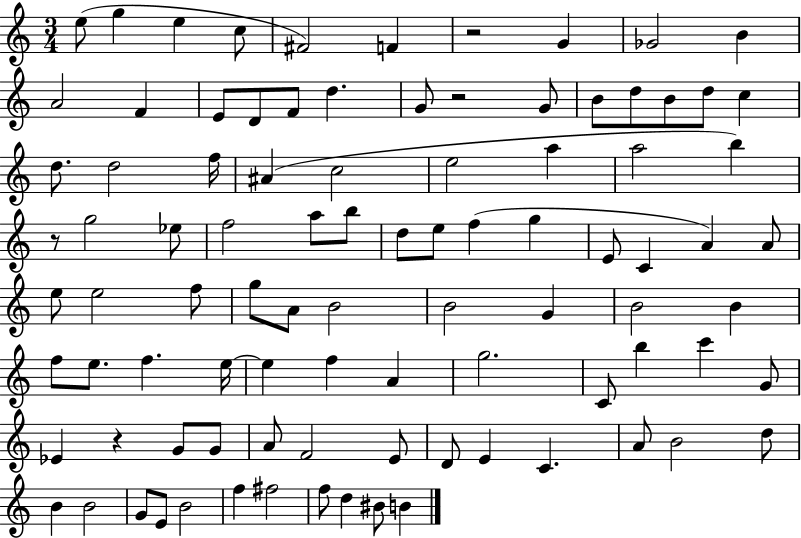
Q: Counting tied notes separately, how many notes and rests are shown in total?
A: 93